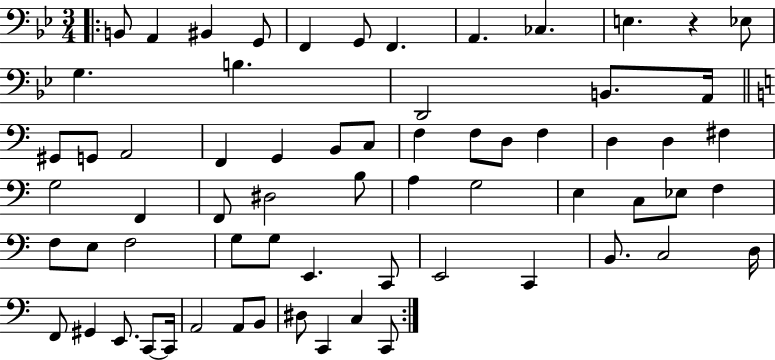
X:1
T:
M:3/4
L:1/8
K:Bb clef=bass
|: =B,, A,,2 ^B,,2 G,, | F,,2 G,, F,,3 | A,,3 _C,3 | =E,3 z2 _E, |
G,3 =B,3 | D,,4 =B,,3/2 A,,/2 ||
K:C clef=bass
^G,, =G,, A,,4 | F,,2 G,,2 B,, C, | F,2 F, D, F,2 | D,2 D,2 ^F,2 |
G,4 F,,2 | F,, ^D,4 B, | A,2 G,4 | E,2 C, _E, F,2 |
F, E, F,4 | G, G, E,,3 C,, | E,,4 C,,2 | B,,3/2 C,4 D,/2 |
F,, ^G,,2 E,,3/2 C,,- C,,/2 | A,,4 A,, B,, | ^D, C,,2 C,2 C,, :|